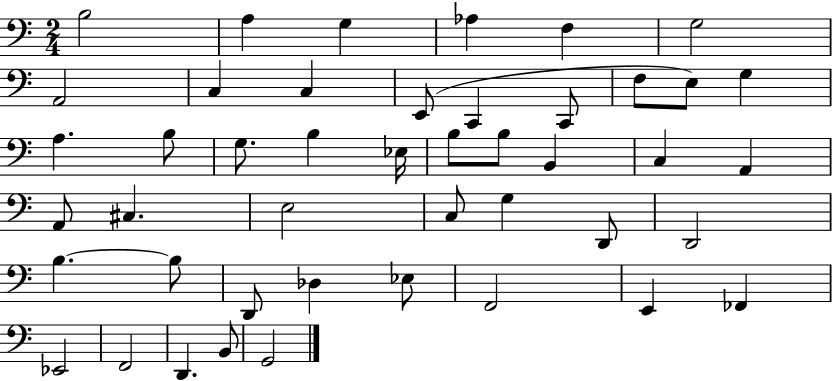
{
  \clef bass
  \numericTimeSignature
  \time 2/4
  \key c \major
  b2 | a4 g4 | aes4 f4 | g2 | \break a,2 | c4 c4 | e,8( c,4 c,8 | f8 e8) g4 | \break a4. b8 | g8. b4 ees16 | b8 b8 b,4 | c4 a,4 | \break a,8 cis4. | e2 | c8 g4 d,8 | d,2 | \break b4.~ b8 | d,8 des4 ees8 | f,2 | e,4 fes,4 | \break ees,2 | f,2 | d,4. b,8 | g,2 | \break \bar "|."
}